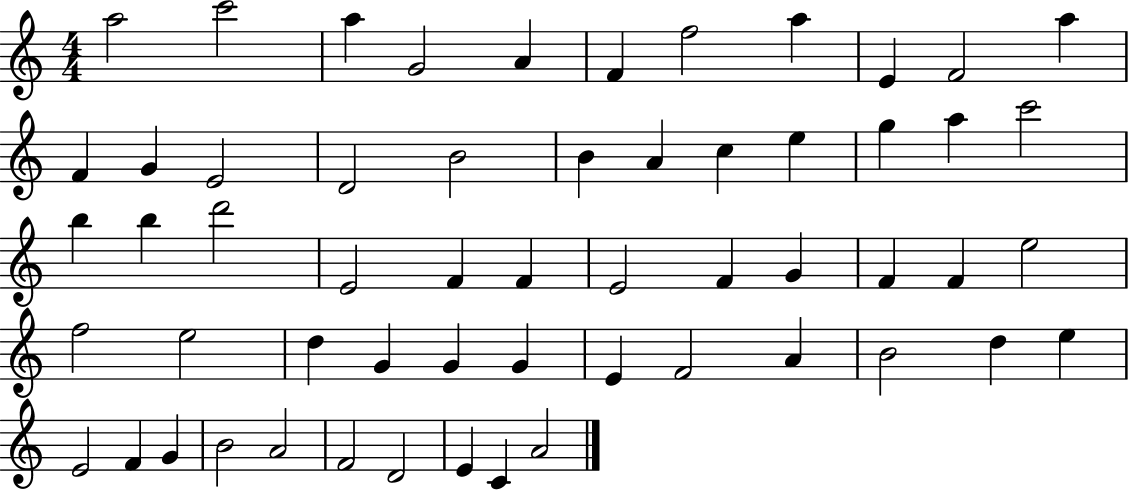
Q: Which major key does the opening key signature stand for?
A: C major